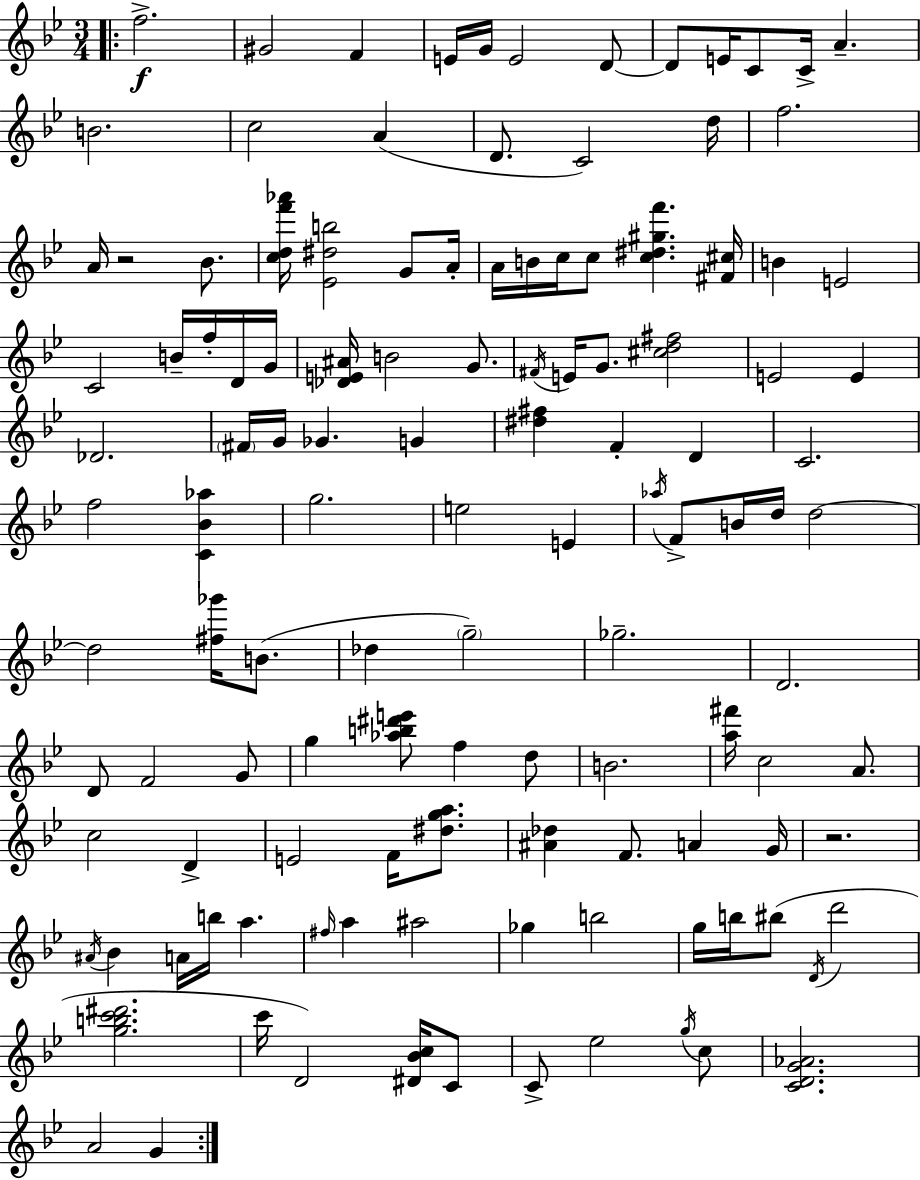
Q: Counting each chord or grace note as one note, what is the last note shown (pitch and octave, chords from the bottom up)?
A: G4